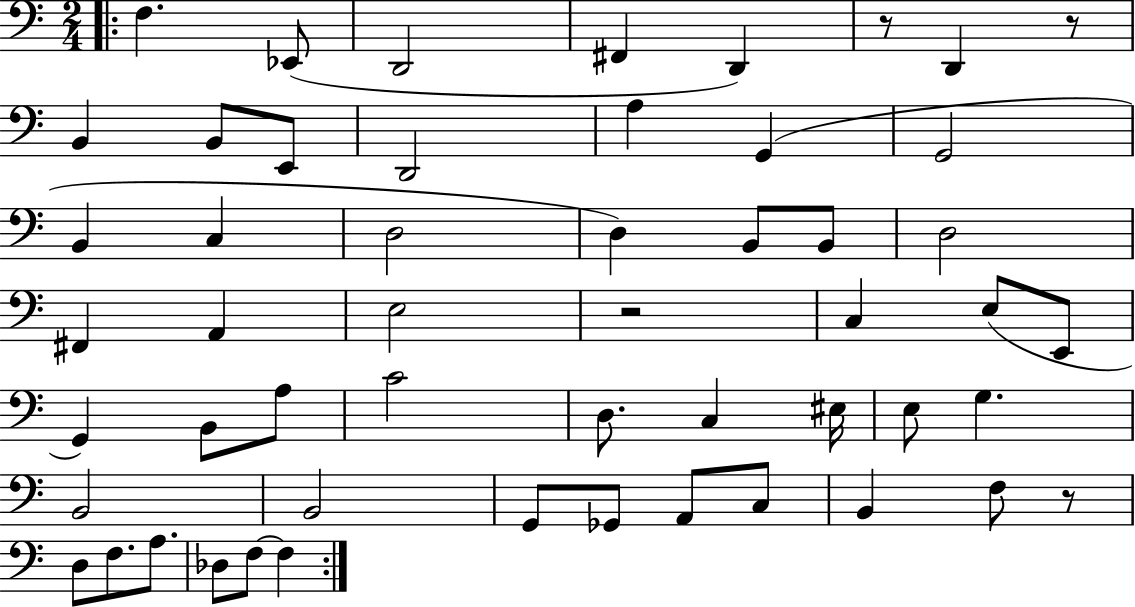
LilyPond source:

{
  \clef bass
  \numericTimeSignature
  \time 2/4
  \key c \major
  \repeat volta 2 { \bar ".|:" f4. ees,8( | d,2 | fis,4 d,4) | r8 d,4 r8 | \break b,4 b,8 e,8 | d,2 | a4 g,4( | g,2 | \break b,4 c4 | d2 | d4) b,8 b,8 | d2 | \break fis,4 a,4 | e2 | r2 | c4 e8( e,8 | \break g,4) b,8 a8 | c'2 | d8. c4 eis16 | e8 g4. | \break b,2 | b,2 | g,8 ges,8 a,8 c8 | b,4 f8 r8 | \break d8 f8. a8. | des8 f8~ f4 | }
}